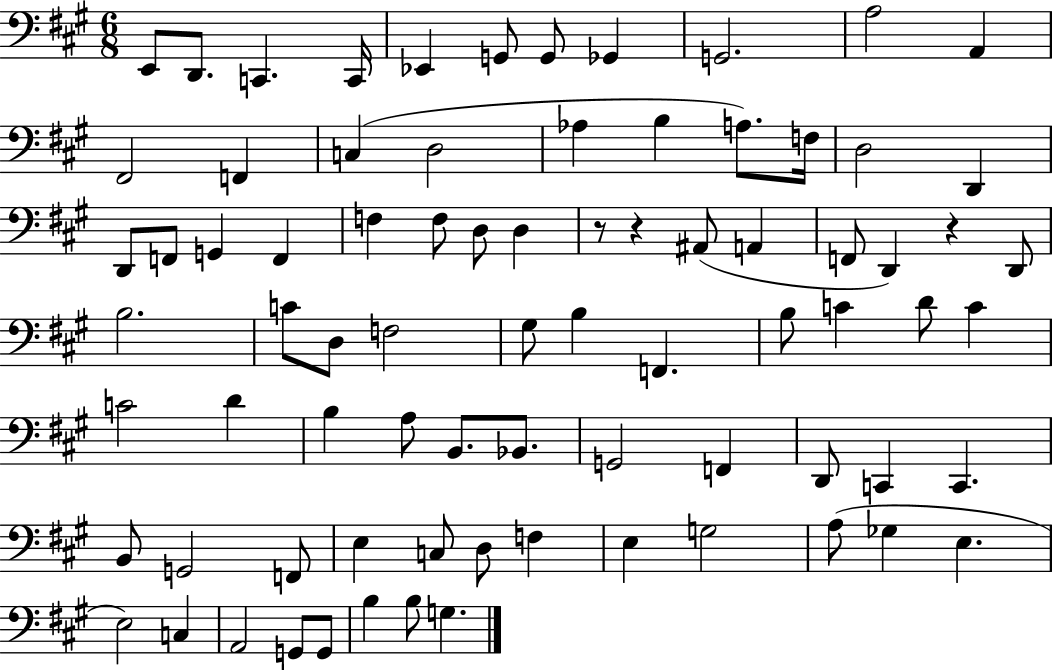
{
  \clef bass
  \numericTimeSignature
  \time 6/8
  \key a \major
  e,8 d,8. c,4. c,16 | ees,4 g,8 g,8 ges,4 | g,2. | a2 a,4 | \break fis,2 f,4 | c4( d2 | aes4 b4 a8.) f16 | d2 d,4 | \break d,8 f,8 g,4 f,4 | f4 f8 d8 d4 | r8 r4 ais,8( a,4 | f,8 d,4) r4 d,8 | \break b2. | c'8 d8 f2 | gis8 b4 f,4. | b8 c'4 d'8 c'4 | \break c'2 d'4 | b4 a8 b,8. bes,8. | g,2 f,4 | d,8 c,4 c,4. | \break b,8 g,2 f,8 | e4 c8 d8 f4 | e4 g2 | a8( ges4 e4. | \break e2) c4 | a,2 g,8 g,8 | b4 b8 g4. | \bar "|."
}